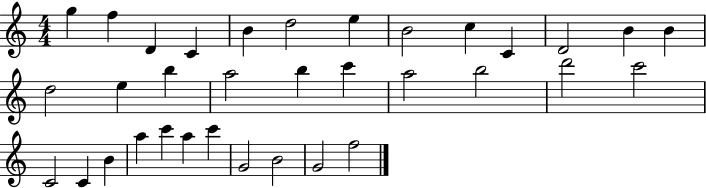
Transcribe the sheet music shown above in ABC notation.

X:1
T:
M:4/4
L:1/8
K:C
g2 f2 D2 C2 | B2 d4 e2 | B4 c2 C2 | D4 B2 B2 |
d4 e2 b2 | a4 b2 c'2 | a4 b4 | d'4 c'4 |
C4 C2 B2 | a2 c'2 a2 c'2 | G4 B4 | G4 f4 |]